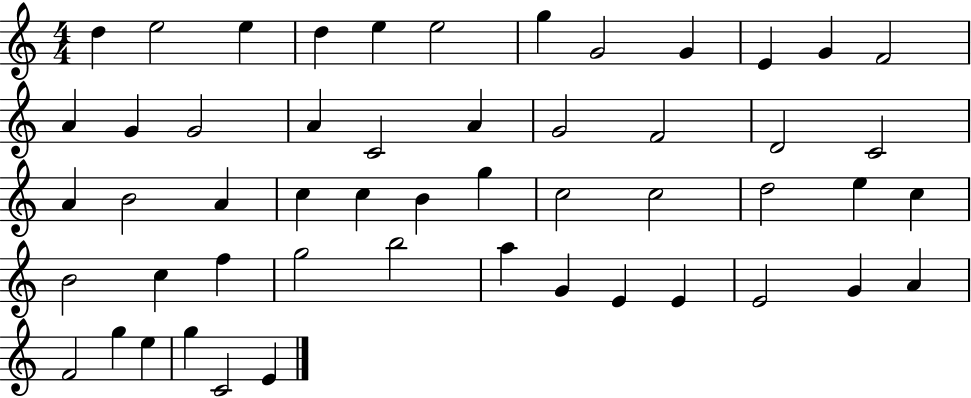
{
  \clef treble
  \numericTimeSignature
  \time 4/4
  \key c \major
  d''4 e''2 e''4 | d''4 e''4 e''2 | g''4 g'2 g'4 | e'4 g'4 f'2 | \break a'4 g'4 g'2 | a'4 c'2 a'4 | g'2 f'2 | d'2 c'2 | \break a'4 b'2 a'4 | c''4 c''4 b'4 g''4 | c''2 c''2 | d''2 e''4 c''4 | \break b'2 c''4 f''4 | g''2 b''2 | a''4 g'4 e'4 e'4 | e'2 g'4 a'4 | \break f'2 g''4 e''4 | g''4 c'2 e'4 | \bar "|."
}